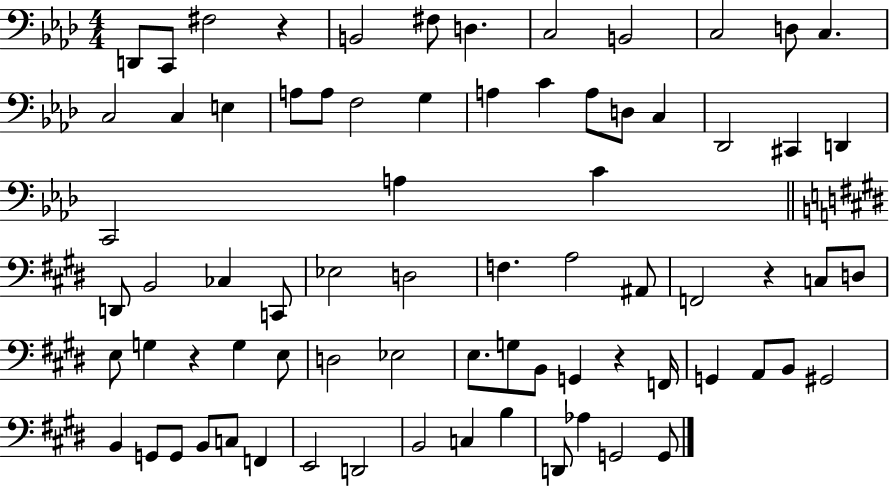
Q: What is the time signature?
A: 4/4